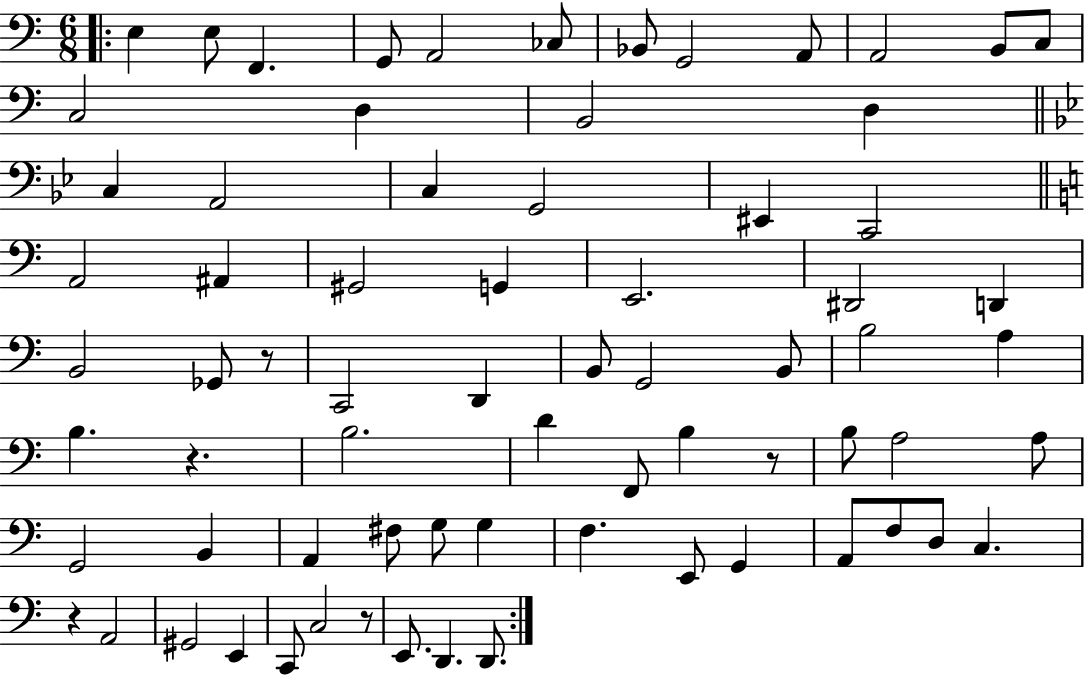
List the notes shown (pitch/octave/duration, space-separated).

E3/q E3/e F2/q. G2/e A2/h Cb3/e Bb2/e G2/h A2/e A2/h B2/e C3/e C3/h D3/q B2/h D3/q C3/q A2/h C3/q G2/h E#2/q C2/h A2/h A#2/q G#2/h G2/q E2/h. D#2/h D2/q B2/h Gb2/e R/e C2/h D2/q B2/e G2/h B2/e B3/h A3/q B3/q. R/q. B3/h. D4/q F2/e B3/q R/e B3/e A3/h A3/e G2/h B2/q A2/q F#3/e G3/e G3/q F3/q. E2/e G2/q A2/e F3/e D3/e C3/q. R/q A2/h G#2/h E2/q C2/e C3/h R/e E2/e. D2/q. D2/e.